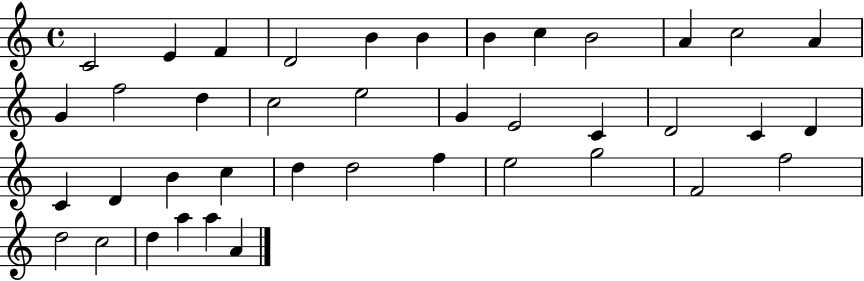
{
  \clef treble
  \time 4/4
  \defaultTimeSignature
  \key c \major
  c'2 e'4 f'4 | d'2 b'4 b'4 | b'4 c''4 b'2 | a'4 c''2 a'4 | \break g'4 f''2 d''4 | c''2 e''2 | g'4 e'2 c'4 | d'2 c'4 d'4 | \break c'4 d'4 b'4 c''4 | d''4 d''2 f''4 | e''2 g''2 | f'2 f''2 | \break d''2 c''2 | d''4 a''4 a''4 a'4 | \bar "|."
}